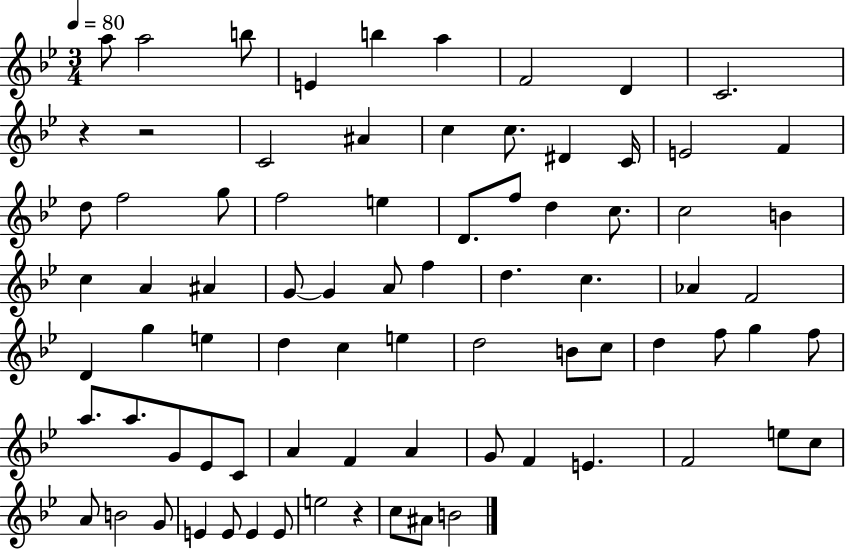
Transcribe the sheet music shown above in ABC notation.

X:1
T:
M:3/4
L:1/8
Q:1/4=80
K:Bb
a a4 =b | =E2 =b2 a2 | F4 D2 | C6 |
z2 z4 | C4 ^A2 | c2 c3/2 ^D2 C/2 | =E4 F2 |
d f4 g | f4 =e2 | D3/2 f d2 c3/2 | c4 =B2 |
c2 A2 ^A2 | G- G2 A f2 | d3 c3 | _A2 F4 |
D2 g2 =e2 | d2 c2 =e2 | d4 =B c | d2 f g2 f |
a3/2 a3/2 G E C | A2 F2 A2 | G F2 =E3 | F4 =e c |
A =B4 G | =E2 =E =E2 =E | =e4 z2 | c ^A =B4 |]